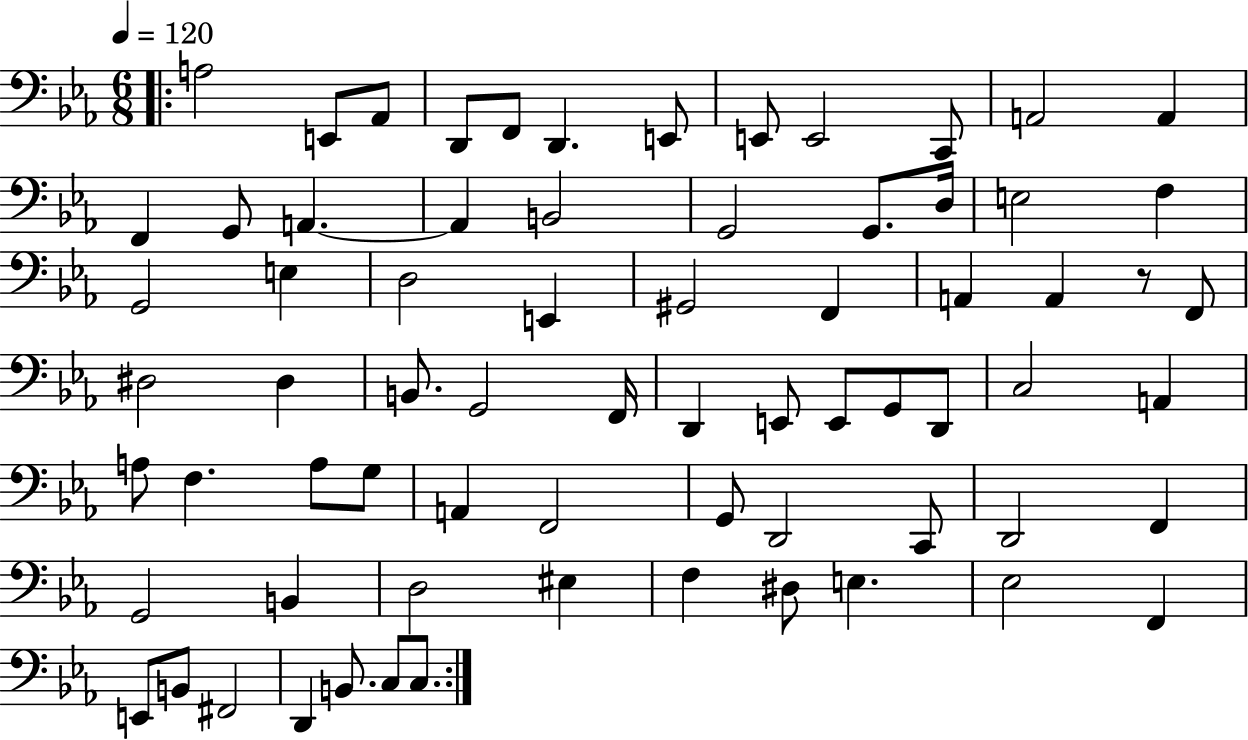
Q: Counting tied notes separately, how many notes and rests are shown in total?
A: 71